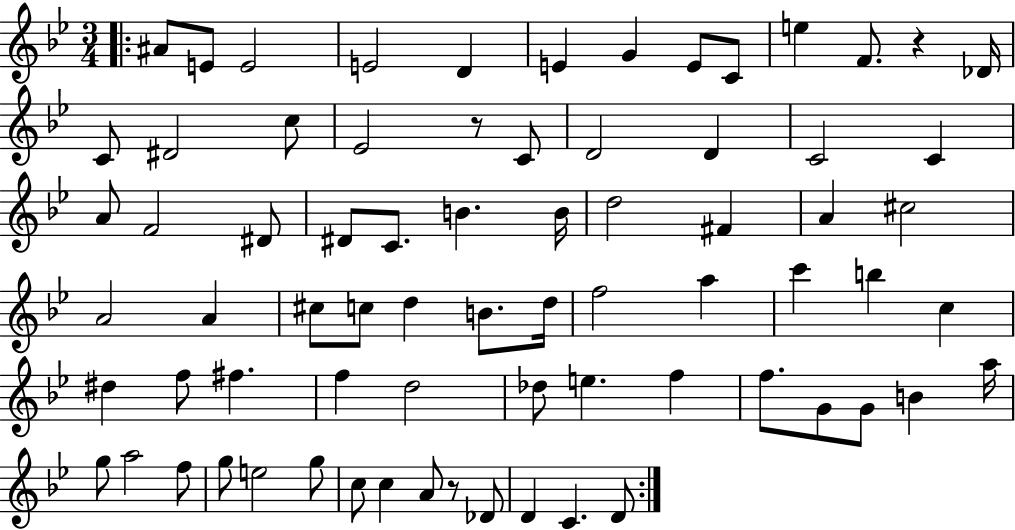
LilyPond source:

{
  \clef treble
  \numericTimeSignature
  \time 3/4
  \key bes \major
  \repeat volta 2 { \bar ".|:" ais'8 e'8 e'2 | e'2 d'4 | e'4 g'4 e'8 c'8 | e''4 f'8. r4 des'16 | \break c'8 dis'2 c''8 | ees'2 r8 c'8 | d'2 d'4 | c'2 c'4 | \break a'8 f'2 dis'8 | dis'8 c'8. b'4. b'16 | d''2 fis'4 | a'4 cis''2 | \break a'2 a'4 | cis''8 c''8 d''4 b'8. d''16 | f''2 a''4 | c'''4 b''4 c''4 | \break dis''4 f''8 fis''4. | f''4 d''2 | des''8 e''4. f''4 | f''8. g'8 g'8 b'4 a''16 | \break g''8 a''2 f''8 | g''8 e''2 g''8 | c''8 c''4 a'8 r8 des'8 | d'4 c'4. d'8 | \break }
}